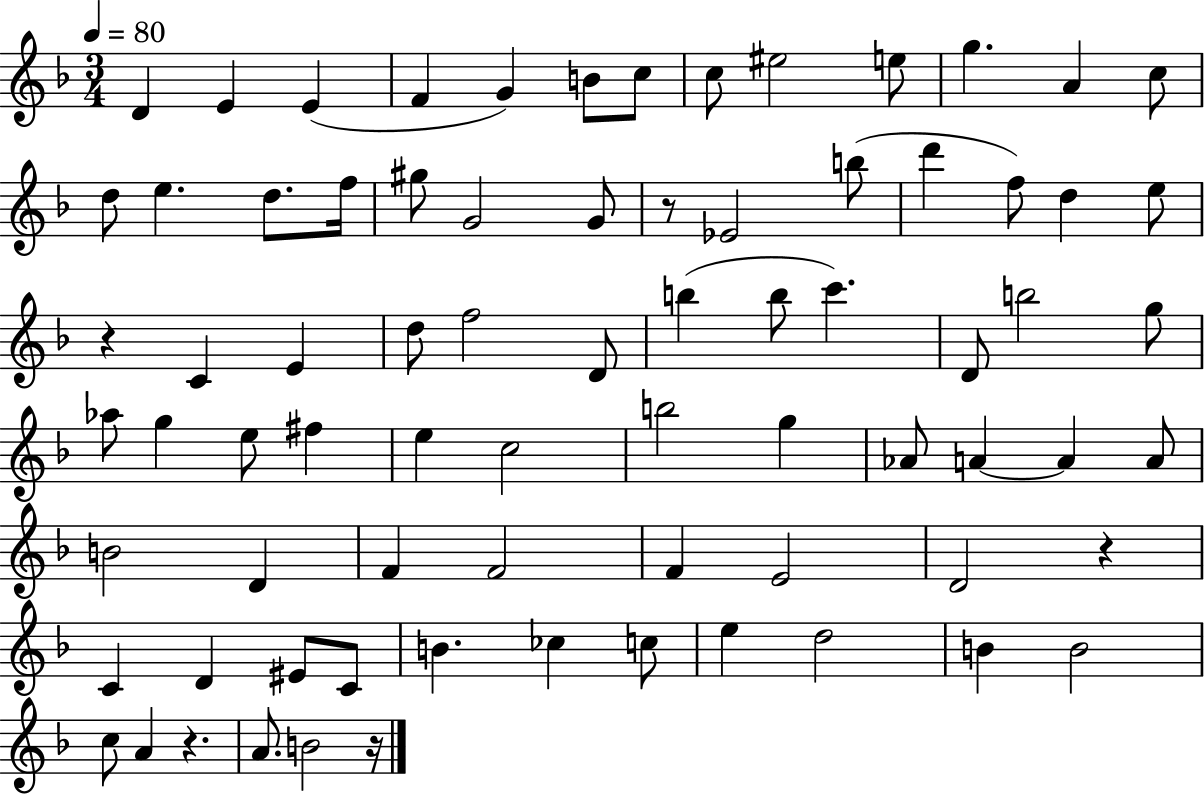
{
  \clef treble
  \numericTimeSignature
  \time 3/4
  \key f \major
  \tempo 4 = 80
  d'4 e'4 e'4( | f'4 g'4) b'8 c''8 | c''8 eis''2 e''8 | g''4. a'4 c''8 | \break d''8 e''4. d''8. f''16 | gis''8 g'2 g'8 | r8 ees'2 b''8( | d'''4 f''8) d''4 e''8 | \break r4 c'4 e'4 | d''8 f''2 d'8 | b''4( b''8 c'''4.) | d'8 b''2 g''8 | \break aes''8 g''4 e''8 fis''4 | e''4 c''2 | b''2 g''4 | aes'8 a'4~ a'4 a'8 | \break b'2 d'4 | f'4 f'2 | f'4 e'2 | d'2 r4 | \break c'4 d'4 eis'8 c'8 | b'4. ces''4 c''8 | e''4 d''2 | b'4 b'2 | \break c''8 a'4 r4. | a'8. b'2 r16 | \bar "|."
}